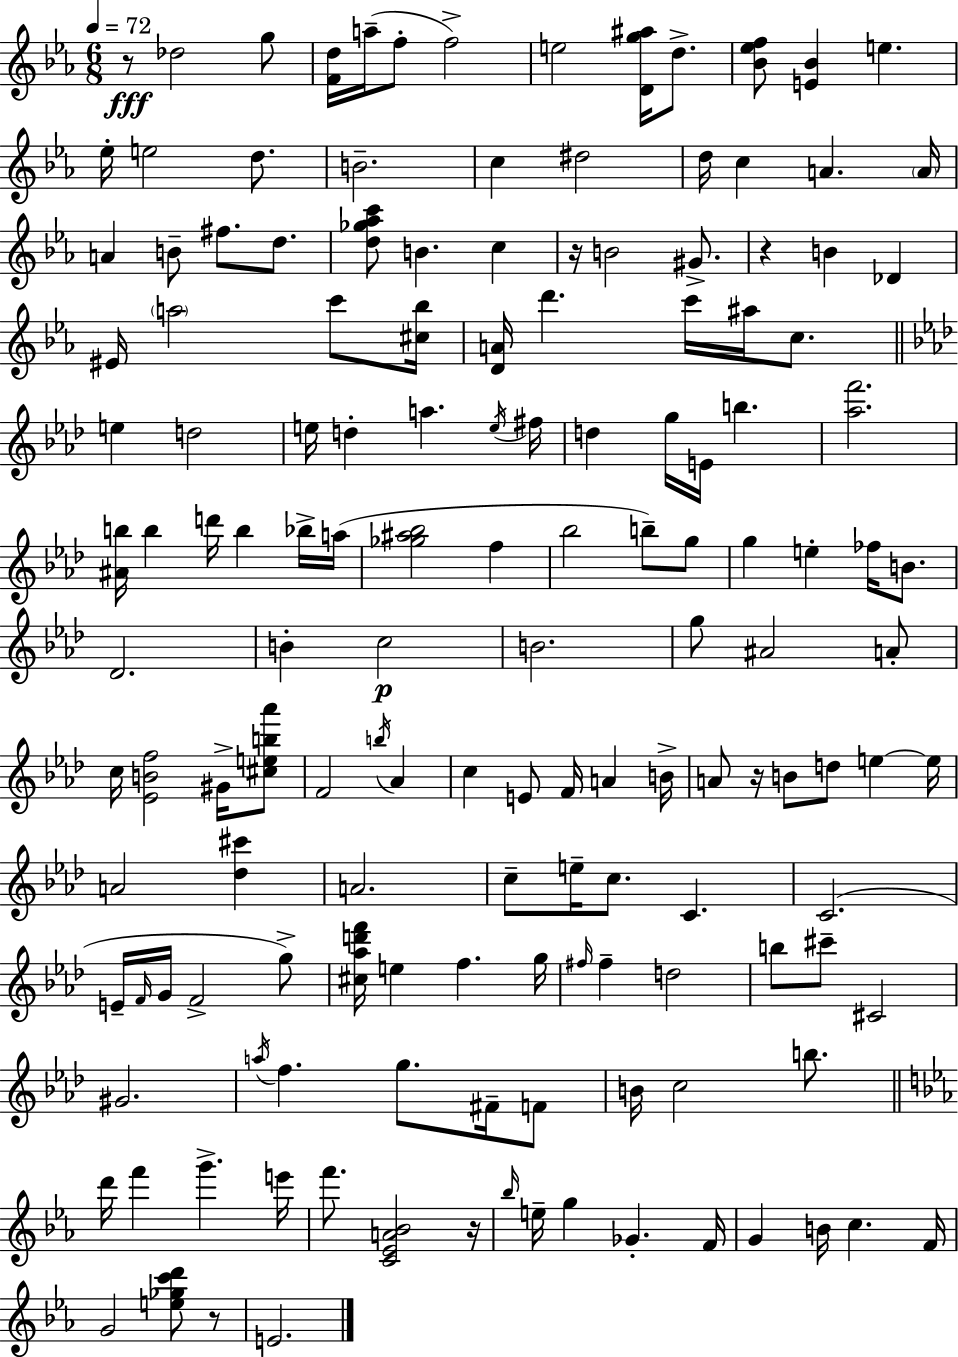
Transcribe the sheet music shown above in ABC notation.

X:1
T:
M:6/8
L:1/8
Q:1/4=72
K:Cm
!fff!z _d4 g | [Fd]/2 (!tenuto!=a/2 .f !accent!f4) | =e4 [Dg^a]/2 !accent!d3/2 | [Bef] [=EB]2 =e3 |
.e/2 =e4 d3/2 | !tenuto!=B6 | c2 ^d4 | d/2 c2 =A3 =A/2 |
=A2 !tenuto!=B ^f3/2 d3/2 | [d_gac'] =B3 c2 | z/2 =B4 !accent!^G3/2 | z2 =B2 _D2 |
^E/2 =a4 c' [^cb]/2 | [D=A]/2 d'3 c'/2 ^a/2 c3/2 ||
K:Ab
=e2 =d4 | =e/2 .=d2 =a3 {/=e/2} ^f/2 | =d2 g/2 =E/2 =b3 | [af']6 |
[^A=b]/2 =b2 =d'/2 =b2 !accent!_b/2 (=a/2 | [_g^ab]4 f2 | b4 !tenuto!=b) g | g2 .=e2 _f/2 =B3/2 |
D6 | .=B2 !p!c4 | =B6 | g ^A4 .=A |
c/2 [E=Bf]4 !accent!^G/2 [^c=e=ba'] | F4 {/=b/2} A2 | c2 =E F/2 =A2 !accent!=B/2 | =A z/2 =B =d =e2- =e/2 |
=A4 [d^c']2 | =A6 | !tenuto!c !tenuto!=e/2 c3/2 C3 | (C6 |
!tenuto!=E/2 {F/2} G/2 !accent!F4 !accent!g) | [^ca=d'f']/2 =e2 f3 g/2 | {^f/2} !tenuto!^f2 =d4 | =b !tenuto!^c' ^C4 |
^G6 | {/=a/2} f3 g3/2 !tenuto!^F/2 =F | =B/2 c4 =b3/2 ||
K:Eb
d'/2 f'2 !accent!g'3 =e'/2 | f'3/2 [CE=AB]4 z/2 | {b/2} !tenuto!=e/2 g2 ._G3 F/2 | G2 =B/2 c3 F/2 |
G4 [=e_gc'd'] z | =E6 |]